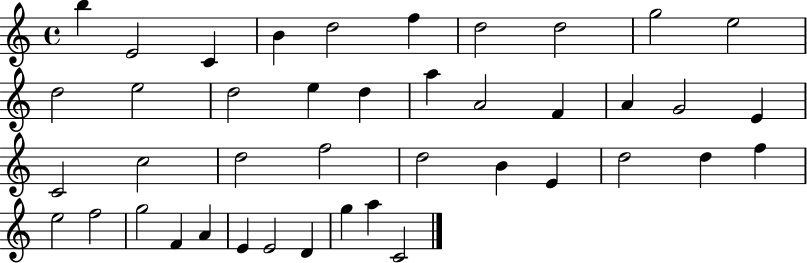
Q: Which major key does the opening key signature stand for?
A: C major